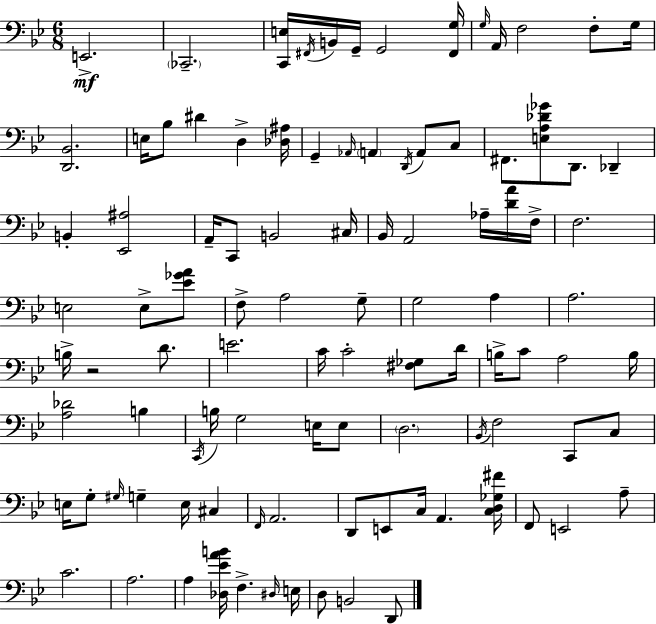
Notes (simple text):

E2/h. Cb2/h. [C2,E3]/s {F#2/s} B2/s G2/s G2/h [F#2,G3]/s {G3/s} A2/s F3/h F3/e G3/s [D2,Bb2]/h. E3/s Bb3/e D#4/q D3/q [Db3,A#3]/s G2/q {Ab2/s} A2/q {D2/s} A2/e C3/e F#2/e. [E3,A3,Db4,Gb4]/e D2/e. Db2/q B2/q [Eb2,A#3]/h A2/s C2/e B2/h C#3/s Bb2/s A2/h Ab3/s [D4,A4]/s F3/s F3/h. E3/h E3/e [Eb4,Gb4,A4]/e F3/e A3/h G3/e G3/h A3/q A3/h. B3/s R/h D4/e. E4/h. C4/s C4/h [F#3,Gb3]/e D4/s B3/s C4/e A3/h B3/s [A3,Db4]/h B3/q {C2/s} B3/s G3/h E3/s E3/e D3/h. {Bb2/s} F3/h C2/e C3/e E3/s G3/e {G#3/s} G3/q E3/s C#3/q {F2/s} A2/h. D2/e E2/e C3/s A2/q. [C3,D3,Gb3,F#4]/s F2/e E2/h A3/e C4/h. A3/h. A3/q [Db3,Eb4,A4,B4]/s F3/q. {D#3/s} E3/s D3/e B2/h D2/e